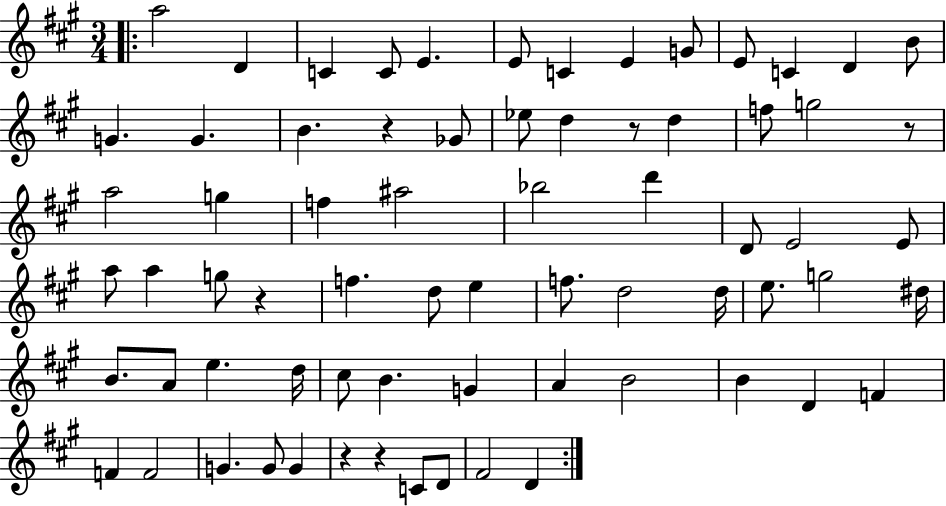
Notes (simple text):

A5/h D4/q C4/q C4/e E4/q. E4/e C4/q E4/q G4/e E4/e C4/q D4/q B4/e G4/q. G4/q. B4/q. R/q Gb4/e Eb5/e D5/q R/e D5/q F5/e G5/h R/e A5/h G5/q F5/q A#5/h Bb5/h D6/q D4/e E4/h E4/e A5/e A5/q G5/e R/q F5/q. D5/e E5/q F5/e. D5/h D5/s E5/e. G5/h D#5/s B4/e. A4/e E5/q. D5/s C#5/e B4/q. G4/q A4/q B4/h B4/q D4/q F4/q F4/q F4/h G4/q. G4/e G4/q R/q R/q C4/e D4/e F#4/h D4/q